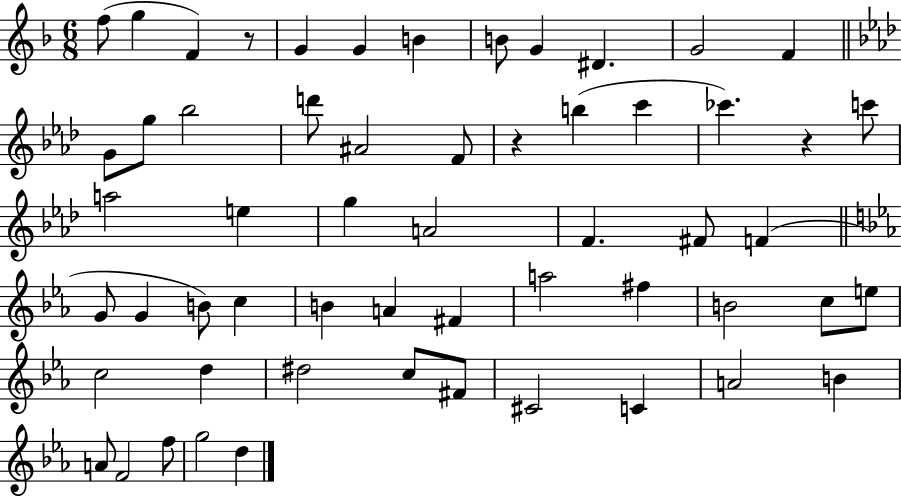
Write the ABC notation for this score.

X:1
T:
M:6/8
L:1/8
K:F
(f g2 F2) z | G2 G2 =B2 | =B G2 ^D3 | G4 F2 ||
K:Fm
G g b4 | =d' ^A4 F | z2 (=b2 c'2 | _c'3) z2 =c' |
=a4 =e2 | g2 =A4 | F3 ^F (=F2 ||
K:Cm
G G2 =B) c2 | =B2 =A2 ^F2 | =a4 ^f2 | =B4 c =e |
c4 d2 | ^d4 c ^F | ^C4 =C2 | =A4 =B2 |
=A F4 f | g4 d2 |]